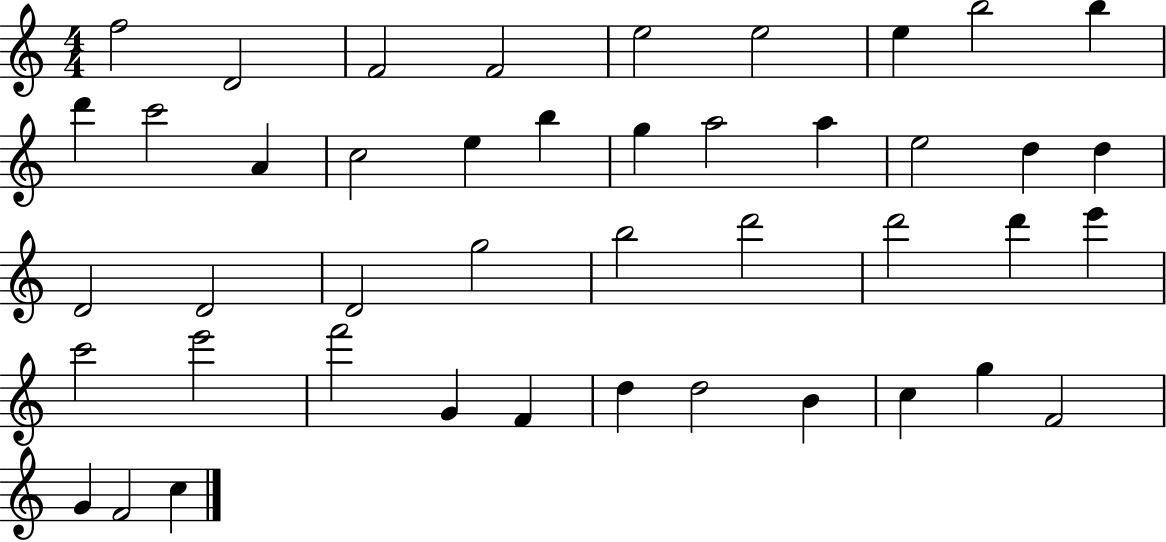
X:1
T:
M:4/4
L:1/8
K:C
f4 D4 | F4 F4 | e4 e4 | e2 b4 b2 |
d'2 c'4 A2 | c4 e2 b2 | g2 a4 a2 | e4 d2 d2 |
D4 D4 | D4 g4 | b4 d'4 | d'4 d'2 e'2 |
c'4 e'4 | f'4 G2 F2 | d2 d4 B2 | c2 g2 F4 |
G2 F4 c2 |]